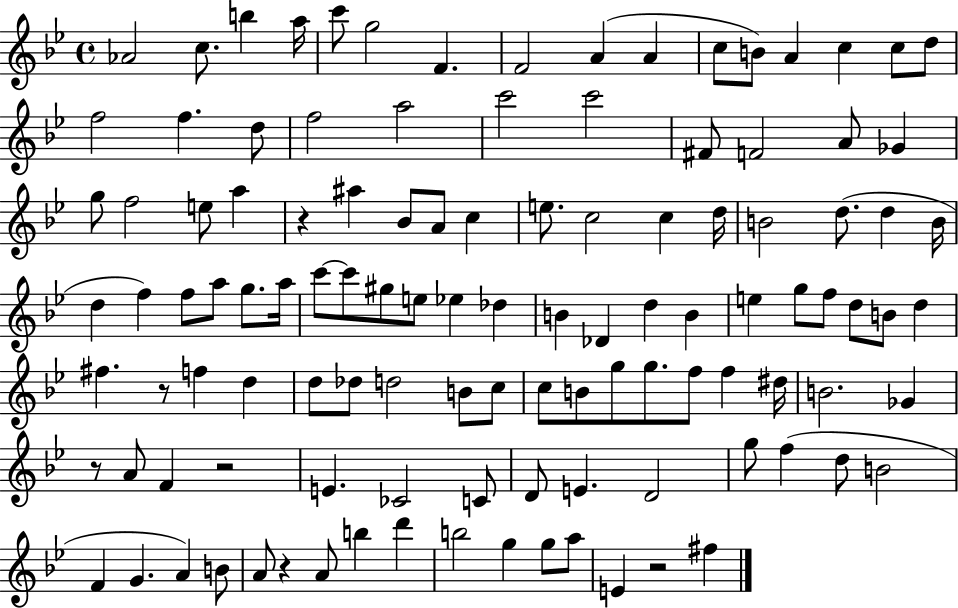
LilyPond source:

{
  \clef treble
  \time 4/4
  \defaultTimeSignature
  \key bes \major
  aes'2 c''8. b''4 a''16 | c'''8 g''2 f'4. | f'2 a'4( a'4 | c''8 b'8) a'4 c''4 c''8 d''8 | \break f''2 f''4. d''8 | f''2 a''2 | c'''2 c'''2 | fis'8 f'2 a'8 ges'4 | \break g''8 f''2 e''8 a''4 | r4 ais''4 bes'8 a'8 c''4 | e''8. c''2 c''4 d''16 | b'2 d''8.( d''4 b'16 | \break d''4 f''4) f''8 a''8 g''8. a''16 | c'''8~ c'''8 gis''8 e''8 ees''4 des''4 | b'4 des'4 d''4 b'4 | e''4 g''8 f''8 d''8 b'8 d''4 | \break fis''4. r8 f''4 d''4 | d''8 des''8 d''2 b'8 c''8 | c''8 b'8 g''8 g''8. f''8 f''4 dis''16 | b'2. ges'4 | \break r8 a'8 f'4 r2 | e'4. ces'2 c'8 | d'8 e'4. d'2 | g''8 f''4( d''8 b'2 | \break f'4 g'4. a'4) b'8 | a'8 r4 a'8 b''4 d'''4 | b''2 g''4 g''8 a''8 | e'4 r2 fis''4 | \break \bar "|."
}